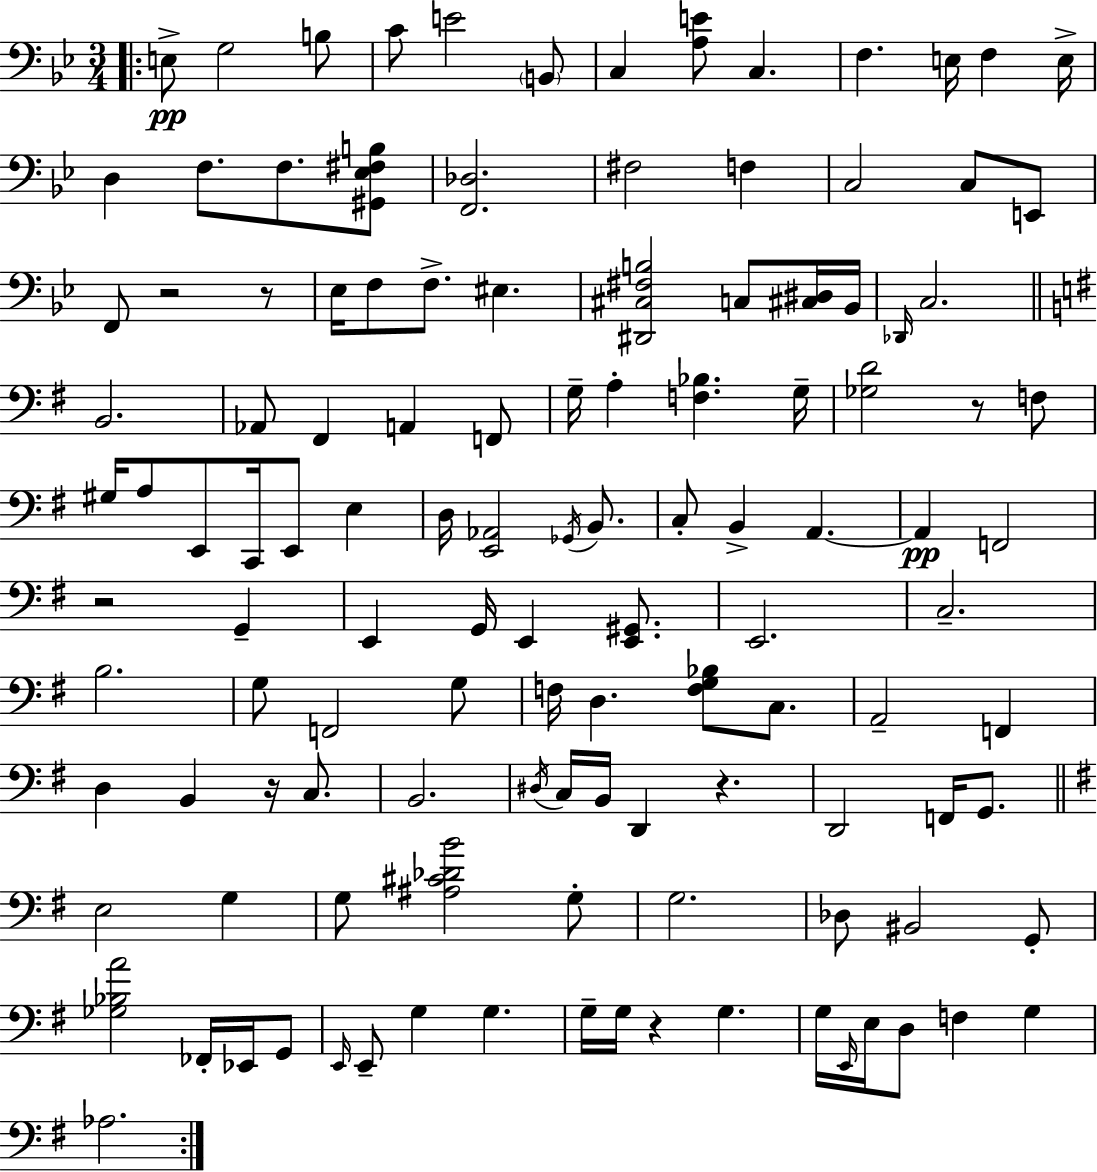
E3/e G3/h B3/e C4/e E4/h B2/e C3/q [A3,E4]/e C3/q. F3/q. E3/s F3/q E3/s D3/q F3/e. F3/e. [G#2,Eb3,F#3,B3]/e [F2,Db3]/h. F#3/h F3/q C3/h C3/e E2/e F2/e R/h R/e Eb3/s F3/e F3/e. E#3/q. [D#2,C#3,F#3,B3]/h C3/e [C#3,D#3]/s Bb2/s {Db2/s} C3/h. B2/h. Ab2/e F#2/q A2/q F2/e G3/s A3/q [F3,Bb3]/q. G3/s [Gb3,D4]/h R/e F3/e G#3/s A3/e E2/e C2/s E2/e E3/q D3/s [E2,Ab2]/h {Gb2/s} B2/e. C3/e B2/q A2/q. A2/q F2/h R/h G2/q E2/q G2/s E2/q [E2,G#2]/e. E2/h. C3/h. B3/h. G3/e F2/h G3/e F3/s D3/q. [F3,G3,Bb3]/e C3/e. A2/h F2/q D3/q B2/q R/s C3/e. B2/h. {D#3/s} C3/s B2/s D2/q R/q. D2/h F2/s G2/e. E3/h G3/q G3/e [A#3,C#4,Db4,B4]/h G3/e G3/h. Db3/e B#2/h G2/e [Gb3,Bb3,A4]/h Fb2/s Eb2/s G2/e {E2/s} E2/e G3/q G3/q. G3/s G3/s R/q G3/q. G3/s {E2/s} E3/s D3/e F3/q G3/q Ab3/h.